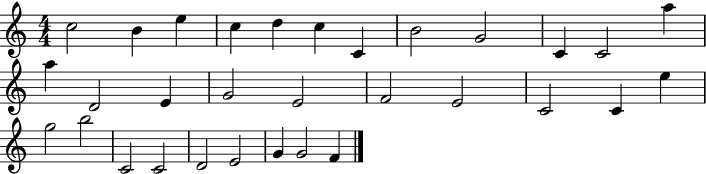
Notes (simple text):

C5/h B4/q E5/q C5/q D5/q C5/q C4/q B4/h G4/h C4/q C4/h A5/q A5/q D4/h E4/q G4/h E4/h F4/h E4/h C4/h C4/q E5/q G5/h B5/h C4/h C4/h D4/h E4/h G4/q G4/h F4/q